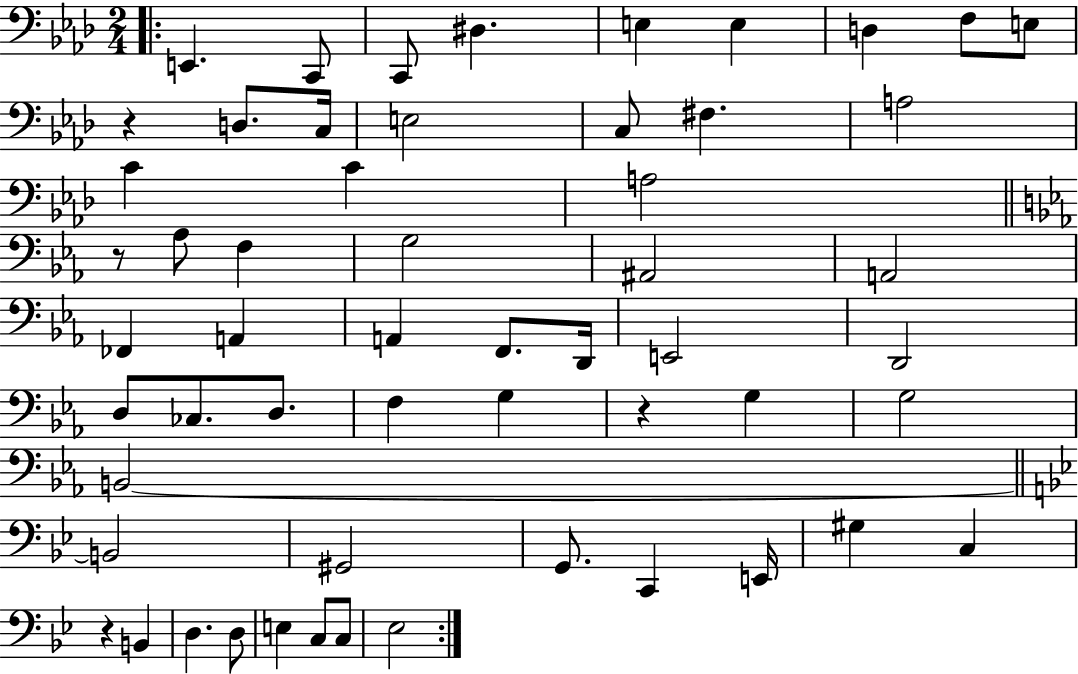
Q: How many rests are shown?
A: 4